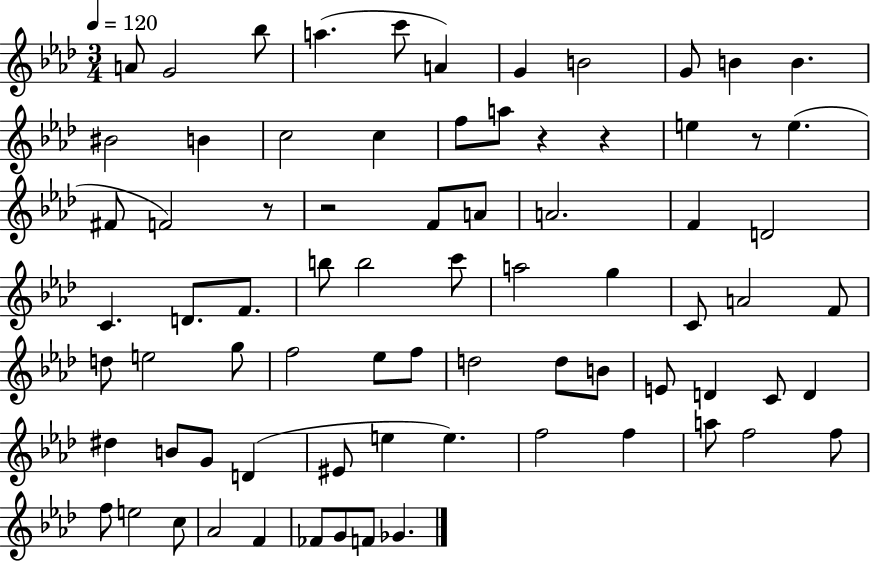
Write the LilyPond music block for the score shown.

{
  \clef treble
  \numericTimeSignature
  \time 3/4
  \key aes \major
  \tempo 4 = 120
  a'8 g'2 bes''8 | a''4.( c'''8 a'4) | g'4 b'2 | g'8 b'4 b'4. | \break bis'2 b'4 | c''2 c''4 | f''8 a''8 r4 r4 | e''4 r8 e''4.( | \break fis'8 f'2) r8 | r2 f'8 a'8 | a'2. | f'4 d'2 | \break c'4. d'8. f'8. | b''8 b''2 c'''8 | a''2 g''4 | c'8 a'2 f'8 | \break d''8 e''2 g''8 | f''2 ees''8 f''8 | d''2 d''8 b'8 | e'8 d'4 c'8 d'4 | \break dis''4 b'8 g'8 d'4( | eis'8 e''4 e''4.) | f''2 f''4 | a''8 f''2 f''8 | \break f''8 e''2 c''8 | aes'2 f'4 | fes'8 g'8 f'8 ges'4. | \bar "|."
}